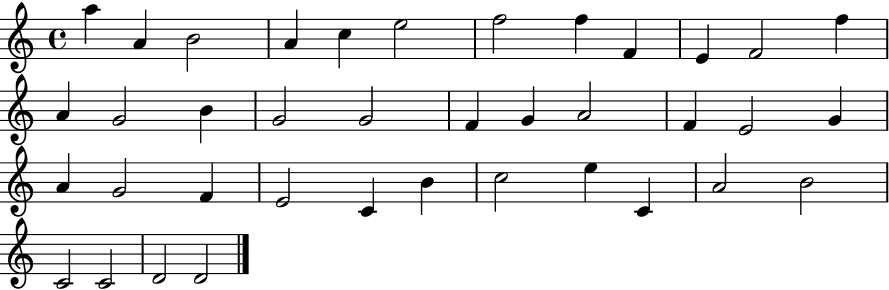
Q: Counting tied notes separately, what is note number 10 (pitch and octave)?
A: E4